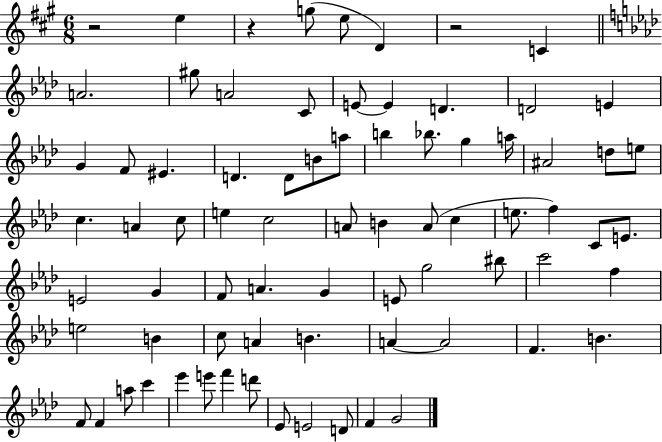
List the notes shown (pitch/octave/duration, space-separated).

R/h E5/q R/q G5/e E5/e D4/q R/h C4/q A4/h. G#5/e A4/h C4/e E4/e E4/q D4/q. D4/h E4/q G4/q F4/e E#4/q. D4/q. D4/e B4/e A5/e B5/q Bb5/e. G5/q A5/s A#4/h D5/e E5/e C5/q. A4/q C5/e E5/q C5/h A4/e B4/q A4/e C5/q E5/e. F5/q C4/e E4/e. E4/h G4/q F4/e A4/q. G4/q E4/e G5/h B#5/e C6/h F5/q E5/h B4/q C5/e A4/q B4/q. A4/q A4/h F4/q. B4/q. F4/e F4/q A5/e C6/q Eb6/q E6/e F6/q D6/e Eb4/e E4/h D4/e F4/q G4/h